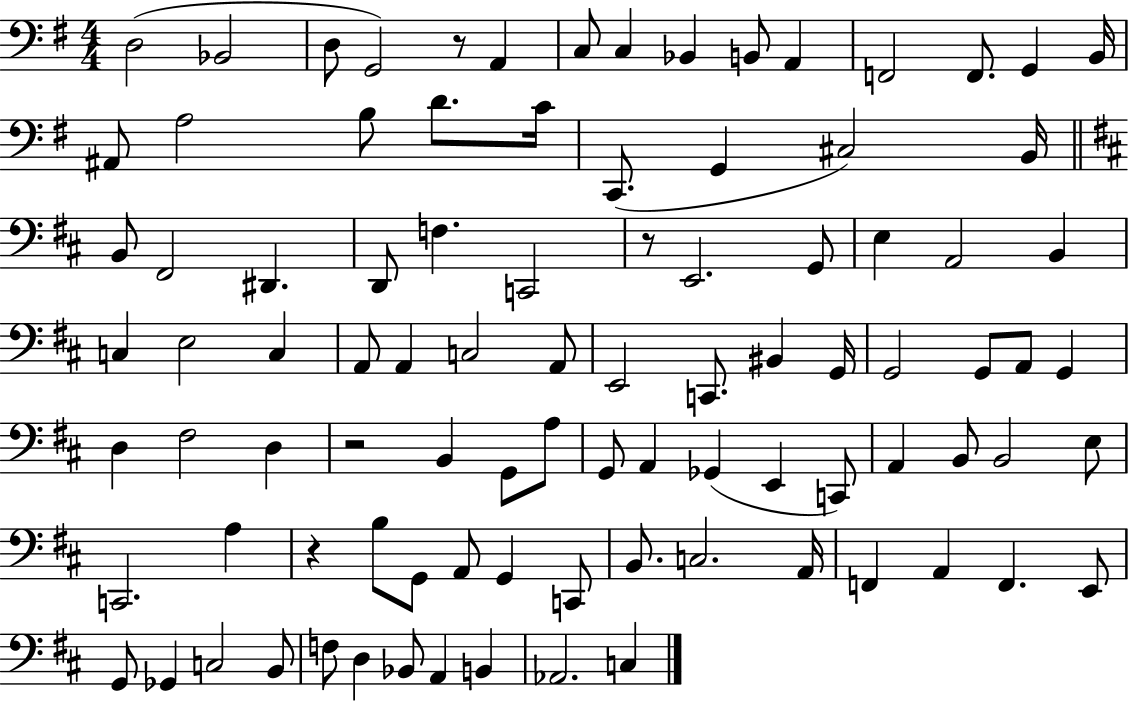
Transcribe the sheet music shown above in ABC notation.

X:1
T:
M:4/4
L:1/8
K:G clef=bass
(D,4 _B,,4 | D, G,,4) z A,,2 | C, C,2 _B,,2 =B,, A,,2 | =F,,4 =F,,3/2 G,,2 B,,/2 |
^A,, =A,4 B, D3/2 C/2 | (C,,3/2 G,,2 ^C,4) B,,/2 ||
K:D clef=bass
B,, F,,4 ^D,,3 | D,, =F,3 =C,,4 | z E,,6 G,, | E,2 A,,4 B,,2 |
=C,2 E,4 =C,2 | A,, A,,2 =C,4 A,, | E,,4 =C,,3/2 ^B,,2 G,,/2 | G,,4 G,, A,, G,,2 |
D,2 F,4 D,2 | z4 B,,2 G,, A, | G,, A,,2 (_G,,2 E,,2 =C,,) | A,,2 B,, B,,4 E, |
=C,,6 A,2 | z2 B, G,, A,, G,,2 =C,, | B,,3/2 =C,6 A,,/2 | =F,,2 A,,2 =F,,3 E,, |
G,, _G,,2 =C,4 B,, | =F, D,2 _B,, A,,2 =B,,2 | _A,,6 =C,2 |]